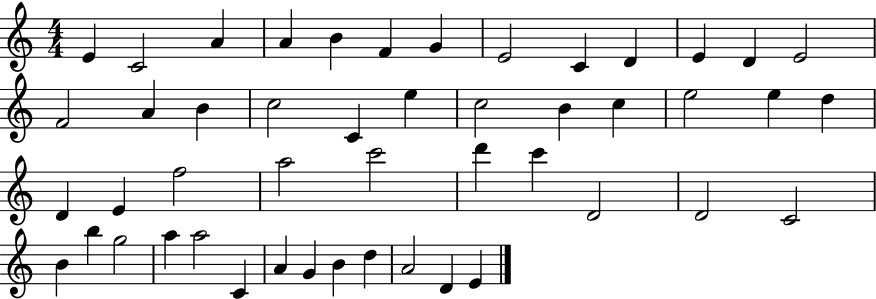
{
  \clef treble
  \numericTimeSignature
  \time 4/4
  \key c \major
  e'4 c'2 a'4 | a'4 b'4 f'4 g'4 | e'2 c'4 d'4 | e'4 d'4 e'2 | \break f'2 a'4 b'4 | c''2 c'4 e''4 | c''2 b'4 c''4 | e''2 e''4 d''4 | \break d'4 e'4 f''2 | a''2 c'''2 | d'''4 c'''4 d'2 | d'2 c'2 | \break b'4 b''4 g''2 | a''4 a''2 c'4 | a'4 g'4 b'4 d''4 | a'2 d'4 e'4 | \break \bar "|."
}